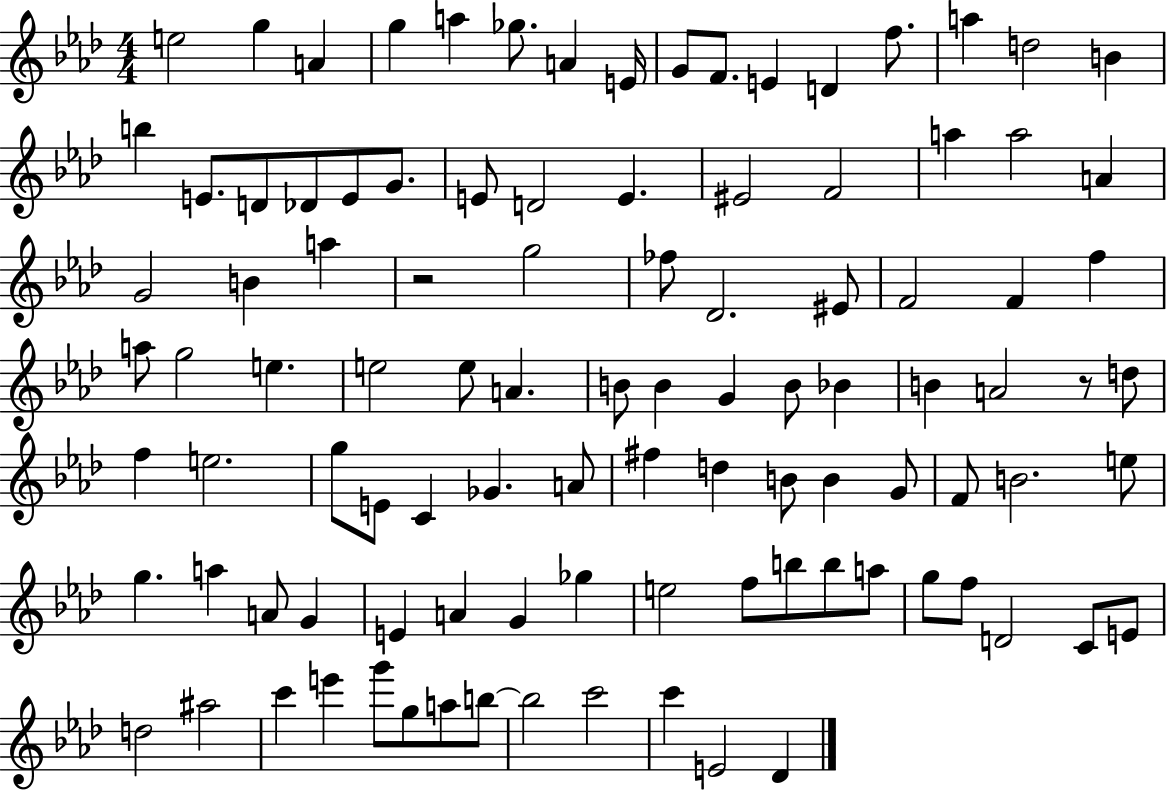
{
  \clef treble
  \numericTimeSignature
  \time 4/4
  \key aes \major
  e''2 g''4 a'4 | g''4 a''4 ges''8. a'4 e'16 | g'8 f'8. e'4 d'4 f''8. | a''4 d''2 b'4 | \break b''4 e'8. d'8 des'8 e'8 g'8. | e'8 d'2 e'4. | eis'2 f'2 | a''4 a''2 a'4 | \break g'2 b'4 a''4 | r2 g''2 | fes''8 des'2. eis'8 | f'2 f'4 f''4 | \break a''8 g''2 e''4. | e''2 e''8 a'4. | b'8 b'4 g'4 b'8 bes'4 | b'4 a'2 r8 d''8 | \break f''4 e''2. | g''8 e'8 c'4 ges'4. a'8 | fis''4 d''4 b'8 b'4 g'8 | f'8 b'2. e''8 | \break g''4. a''4 a'8 g'4 | e'4 a'4 g'4 ges''4 | e''2 f''8 b''8 b''8 a''8 | g''8 f''8 d'2 c'8 e'8 | \break d''2 ais''2 | c'''4 e'''4 g'''8 g''8 a''8 b''8~ | b''2 c'''2 | c'''4 e'2 des'4 | \break \bar "|."
}